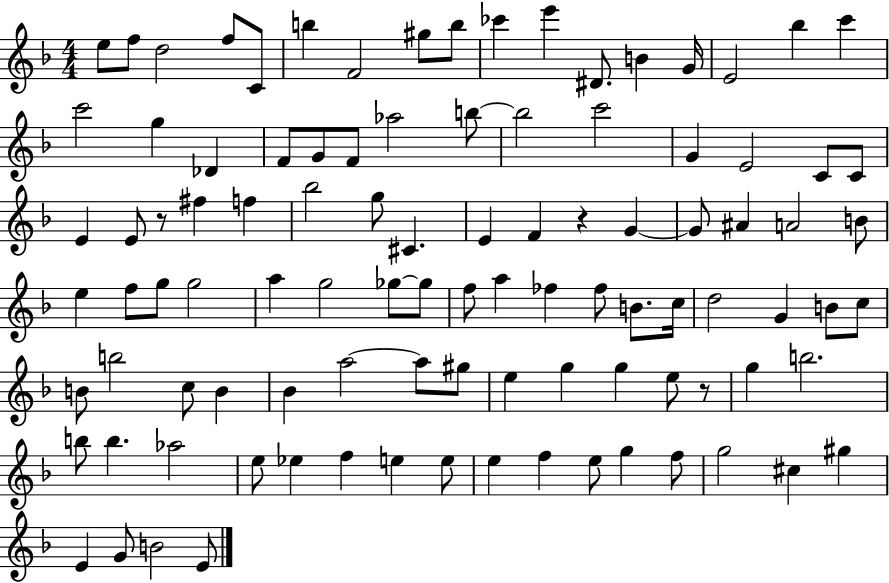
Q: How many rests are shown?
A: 3